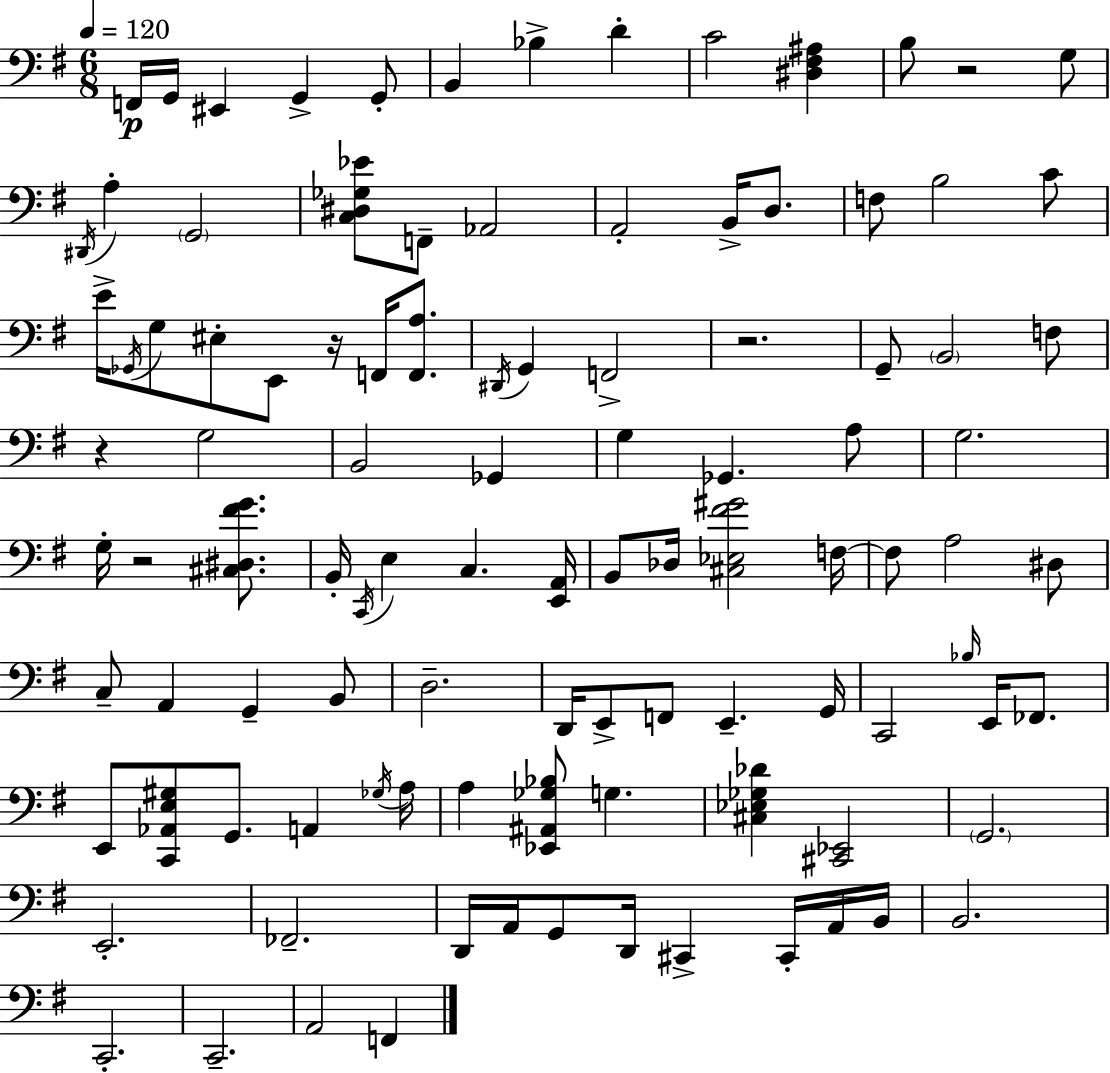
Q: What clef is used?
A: bass